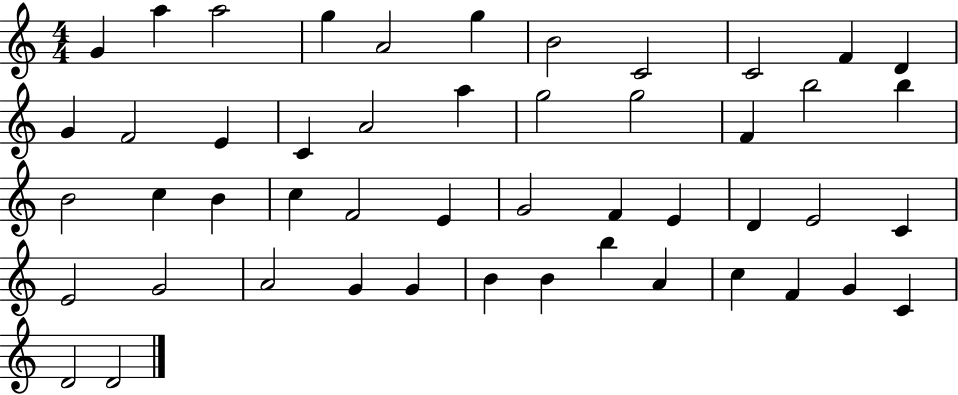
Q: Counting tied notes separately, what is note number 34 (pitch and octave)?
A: C4